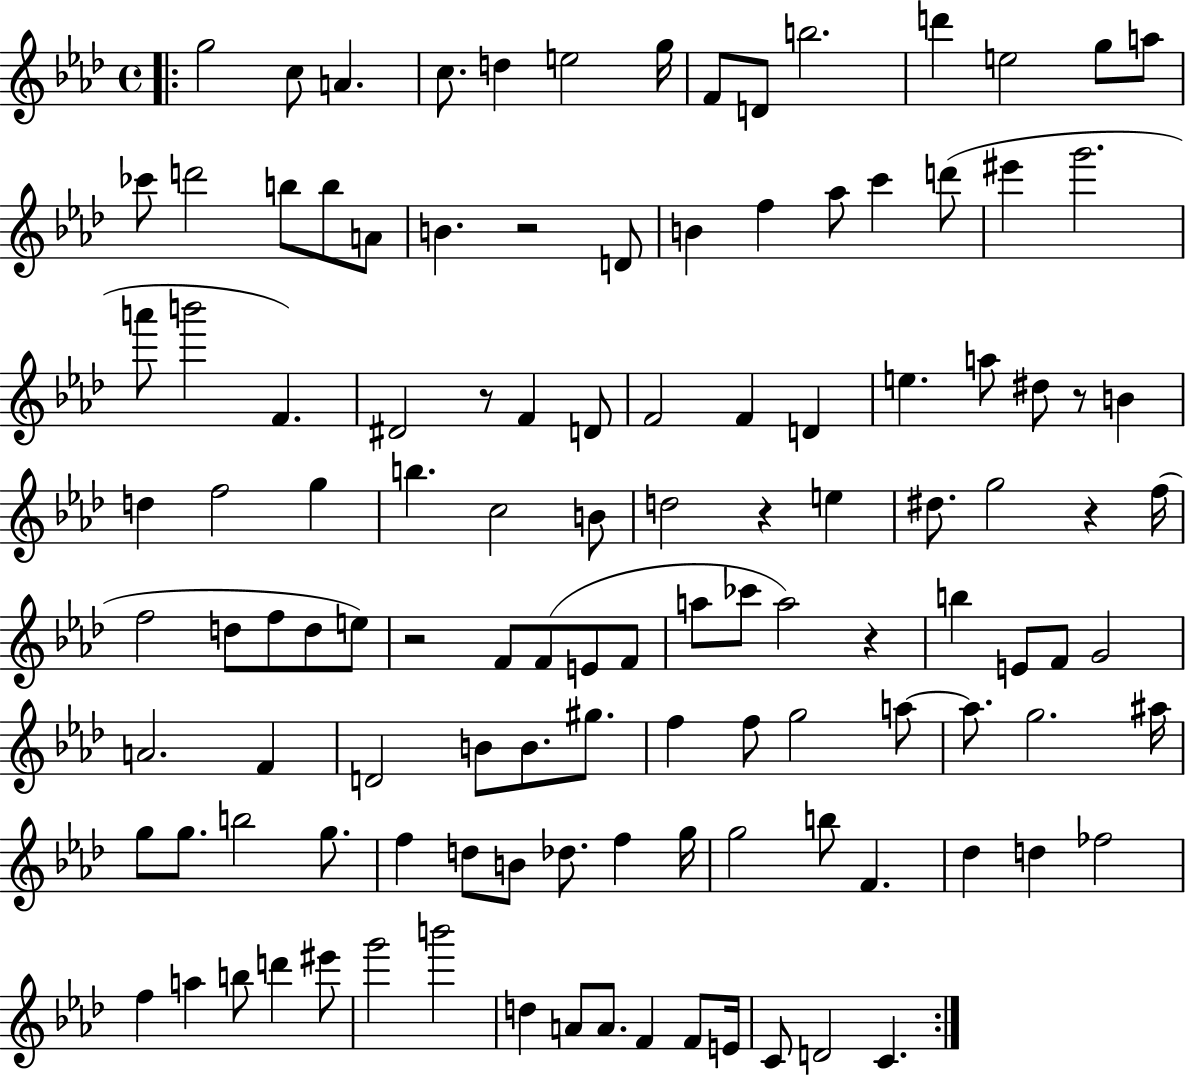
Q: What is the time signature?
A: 4/4